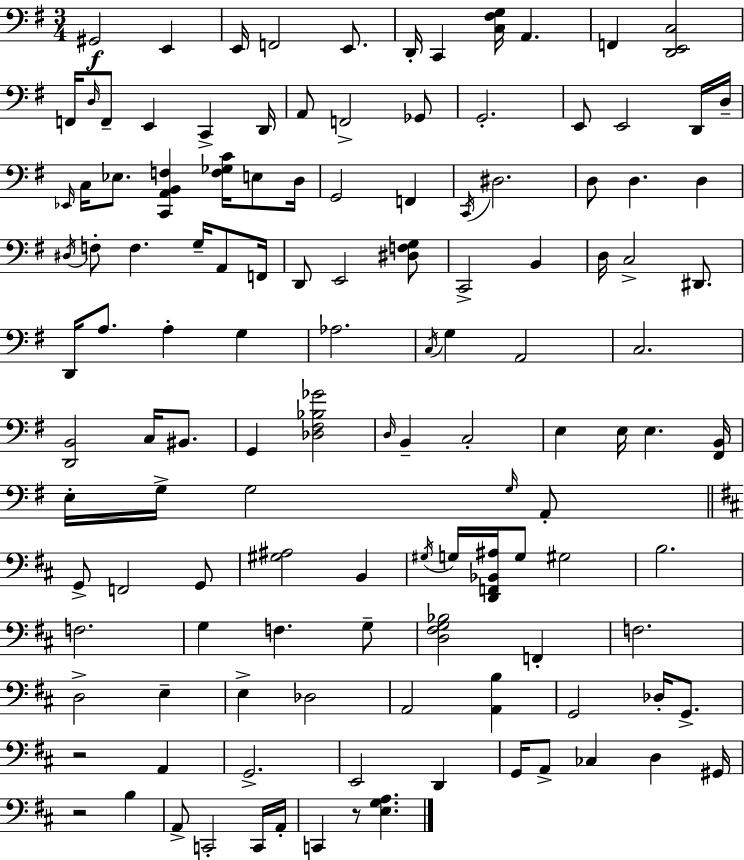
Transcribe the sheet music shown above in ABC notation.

X:1
T:
M:3/4
L:1/8
K:G clef=bass
!f!^G,,4 E,,2 | E,,/2 =F,,4 E,,3/2 | .D,,/2 C,,2 [C,F,G,]/2 A,,3 | =F,,2 [D,,E,,C,]4 |
=F,,/2 {D,/2} !tenuto!=F,, E,,2 !accent!C,,2 D,,/2 | A,, !accent!=F,,4 _G,, | .G,,6 | E,, E,,4 D,,/2 !tenuto!D,/2 |
{_E,,/2} C,/2 _E,3/2 [C,,A,,B,,=F,]2 [=F,_G,C]/2 =E, D,/2 | G,,4 =F,,2 | {/C,,/2} ^D,6 | D, D,3 D,2 |
{/^D,/2} .=F, =F,3 !tenuto!G,/2 A,, =F,,/2 | D,, E,,4 [^D,=F,G,] | !accent!C,,4 B,,2 | D,/2 !accent!C,4 ^D,,3/2 |
D,,/2 A,3/2 .A,2 G,2 | _A,6 | {/C,/2} G,2 A,,4 | C,6 |
[D,,B,,]4 C,/2 ^B,,3/2 | G,,2 [_D,F,_B,_G]4 | {D,/2} !tenuto!B,,2 .C,4 | E,2 E,/2 E,3 [F,,B,,]/2 |
.E,/2 !accent!G,/2 G,4 {G,/2} .A,, ||
K:Bm clef=bass
!accent!G,, =F,,4 G,, | [^G,^A,]4 B,,2 | {/^G,/2} =G,/2 [D,,=F,,_B,,^A,]/2 =G, ^G,4 | B,6 |
=F,6 | G,2 =F,3 !tenuto!G, | [D,F,G,_B,]4 .=F,,2 | =F,6 |
!accent!D,4 !tenuto!E,2 | !accent!E,2 _D,4 | A,,4 [A,,B,]2 | G,,4 ._D,/2 !accent!G,,3/2 |
z4 A,,2 | !accent!G,,6 | E,,4 D,,2 | G,,/2 !accent!A,, _C,2 D,2 ^G,,/2 |
z4 B,2 | !accent!A,, .=C,,4 =C,,/2 .A,,/2 | =C,,2 z [E,G,A,]3 |]